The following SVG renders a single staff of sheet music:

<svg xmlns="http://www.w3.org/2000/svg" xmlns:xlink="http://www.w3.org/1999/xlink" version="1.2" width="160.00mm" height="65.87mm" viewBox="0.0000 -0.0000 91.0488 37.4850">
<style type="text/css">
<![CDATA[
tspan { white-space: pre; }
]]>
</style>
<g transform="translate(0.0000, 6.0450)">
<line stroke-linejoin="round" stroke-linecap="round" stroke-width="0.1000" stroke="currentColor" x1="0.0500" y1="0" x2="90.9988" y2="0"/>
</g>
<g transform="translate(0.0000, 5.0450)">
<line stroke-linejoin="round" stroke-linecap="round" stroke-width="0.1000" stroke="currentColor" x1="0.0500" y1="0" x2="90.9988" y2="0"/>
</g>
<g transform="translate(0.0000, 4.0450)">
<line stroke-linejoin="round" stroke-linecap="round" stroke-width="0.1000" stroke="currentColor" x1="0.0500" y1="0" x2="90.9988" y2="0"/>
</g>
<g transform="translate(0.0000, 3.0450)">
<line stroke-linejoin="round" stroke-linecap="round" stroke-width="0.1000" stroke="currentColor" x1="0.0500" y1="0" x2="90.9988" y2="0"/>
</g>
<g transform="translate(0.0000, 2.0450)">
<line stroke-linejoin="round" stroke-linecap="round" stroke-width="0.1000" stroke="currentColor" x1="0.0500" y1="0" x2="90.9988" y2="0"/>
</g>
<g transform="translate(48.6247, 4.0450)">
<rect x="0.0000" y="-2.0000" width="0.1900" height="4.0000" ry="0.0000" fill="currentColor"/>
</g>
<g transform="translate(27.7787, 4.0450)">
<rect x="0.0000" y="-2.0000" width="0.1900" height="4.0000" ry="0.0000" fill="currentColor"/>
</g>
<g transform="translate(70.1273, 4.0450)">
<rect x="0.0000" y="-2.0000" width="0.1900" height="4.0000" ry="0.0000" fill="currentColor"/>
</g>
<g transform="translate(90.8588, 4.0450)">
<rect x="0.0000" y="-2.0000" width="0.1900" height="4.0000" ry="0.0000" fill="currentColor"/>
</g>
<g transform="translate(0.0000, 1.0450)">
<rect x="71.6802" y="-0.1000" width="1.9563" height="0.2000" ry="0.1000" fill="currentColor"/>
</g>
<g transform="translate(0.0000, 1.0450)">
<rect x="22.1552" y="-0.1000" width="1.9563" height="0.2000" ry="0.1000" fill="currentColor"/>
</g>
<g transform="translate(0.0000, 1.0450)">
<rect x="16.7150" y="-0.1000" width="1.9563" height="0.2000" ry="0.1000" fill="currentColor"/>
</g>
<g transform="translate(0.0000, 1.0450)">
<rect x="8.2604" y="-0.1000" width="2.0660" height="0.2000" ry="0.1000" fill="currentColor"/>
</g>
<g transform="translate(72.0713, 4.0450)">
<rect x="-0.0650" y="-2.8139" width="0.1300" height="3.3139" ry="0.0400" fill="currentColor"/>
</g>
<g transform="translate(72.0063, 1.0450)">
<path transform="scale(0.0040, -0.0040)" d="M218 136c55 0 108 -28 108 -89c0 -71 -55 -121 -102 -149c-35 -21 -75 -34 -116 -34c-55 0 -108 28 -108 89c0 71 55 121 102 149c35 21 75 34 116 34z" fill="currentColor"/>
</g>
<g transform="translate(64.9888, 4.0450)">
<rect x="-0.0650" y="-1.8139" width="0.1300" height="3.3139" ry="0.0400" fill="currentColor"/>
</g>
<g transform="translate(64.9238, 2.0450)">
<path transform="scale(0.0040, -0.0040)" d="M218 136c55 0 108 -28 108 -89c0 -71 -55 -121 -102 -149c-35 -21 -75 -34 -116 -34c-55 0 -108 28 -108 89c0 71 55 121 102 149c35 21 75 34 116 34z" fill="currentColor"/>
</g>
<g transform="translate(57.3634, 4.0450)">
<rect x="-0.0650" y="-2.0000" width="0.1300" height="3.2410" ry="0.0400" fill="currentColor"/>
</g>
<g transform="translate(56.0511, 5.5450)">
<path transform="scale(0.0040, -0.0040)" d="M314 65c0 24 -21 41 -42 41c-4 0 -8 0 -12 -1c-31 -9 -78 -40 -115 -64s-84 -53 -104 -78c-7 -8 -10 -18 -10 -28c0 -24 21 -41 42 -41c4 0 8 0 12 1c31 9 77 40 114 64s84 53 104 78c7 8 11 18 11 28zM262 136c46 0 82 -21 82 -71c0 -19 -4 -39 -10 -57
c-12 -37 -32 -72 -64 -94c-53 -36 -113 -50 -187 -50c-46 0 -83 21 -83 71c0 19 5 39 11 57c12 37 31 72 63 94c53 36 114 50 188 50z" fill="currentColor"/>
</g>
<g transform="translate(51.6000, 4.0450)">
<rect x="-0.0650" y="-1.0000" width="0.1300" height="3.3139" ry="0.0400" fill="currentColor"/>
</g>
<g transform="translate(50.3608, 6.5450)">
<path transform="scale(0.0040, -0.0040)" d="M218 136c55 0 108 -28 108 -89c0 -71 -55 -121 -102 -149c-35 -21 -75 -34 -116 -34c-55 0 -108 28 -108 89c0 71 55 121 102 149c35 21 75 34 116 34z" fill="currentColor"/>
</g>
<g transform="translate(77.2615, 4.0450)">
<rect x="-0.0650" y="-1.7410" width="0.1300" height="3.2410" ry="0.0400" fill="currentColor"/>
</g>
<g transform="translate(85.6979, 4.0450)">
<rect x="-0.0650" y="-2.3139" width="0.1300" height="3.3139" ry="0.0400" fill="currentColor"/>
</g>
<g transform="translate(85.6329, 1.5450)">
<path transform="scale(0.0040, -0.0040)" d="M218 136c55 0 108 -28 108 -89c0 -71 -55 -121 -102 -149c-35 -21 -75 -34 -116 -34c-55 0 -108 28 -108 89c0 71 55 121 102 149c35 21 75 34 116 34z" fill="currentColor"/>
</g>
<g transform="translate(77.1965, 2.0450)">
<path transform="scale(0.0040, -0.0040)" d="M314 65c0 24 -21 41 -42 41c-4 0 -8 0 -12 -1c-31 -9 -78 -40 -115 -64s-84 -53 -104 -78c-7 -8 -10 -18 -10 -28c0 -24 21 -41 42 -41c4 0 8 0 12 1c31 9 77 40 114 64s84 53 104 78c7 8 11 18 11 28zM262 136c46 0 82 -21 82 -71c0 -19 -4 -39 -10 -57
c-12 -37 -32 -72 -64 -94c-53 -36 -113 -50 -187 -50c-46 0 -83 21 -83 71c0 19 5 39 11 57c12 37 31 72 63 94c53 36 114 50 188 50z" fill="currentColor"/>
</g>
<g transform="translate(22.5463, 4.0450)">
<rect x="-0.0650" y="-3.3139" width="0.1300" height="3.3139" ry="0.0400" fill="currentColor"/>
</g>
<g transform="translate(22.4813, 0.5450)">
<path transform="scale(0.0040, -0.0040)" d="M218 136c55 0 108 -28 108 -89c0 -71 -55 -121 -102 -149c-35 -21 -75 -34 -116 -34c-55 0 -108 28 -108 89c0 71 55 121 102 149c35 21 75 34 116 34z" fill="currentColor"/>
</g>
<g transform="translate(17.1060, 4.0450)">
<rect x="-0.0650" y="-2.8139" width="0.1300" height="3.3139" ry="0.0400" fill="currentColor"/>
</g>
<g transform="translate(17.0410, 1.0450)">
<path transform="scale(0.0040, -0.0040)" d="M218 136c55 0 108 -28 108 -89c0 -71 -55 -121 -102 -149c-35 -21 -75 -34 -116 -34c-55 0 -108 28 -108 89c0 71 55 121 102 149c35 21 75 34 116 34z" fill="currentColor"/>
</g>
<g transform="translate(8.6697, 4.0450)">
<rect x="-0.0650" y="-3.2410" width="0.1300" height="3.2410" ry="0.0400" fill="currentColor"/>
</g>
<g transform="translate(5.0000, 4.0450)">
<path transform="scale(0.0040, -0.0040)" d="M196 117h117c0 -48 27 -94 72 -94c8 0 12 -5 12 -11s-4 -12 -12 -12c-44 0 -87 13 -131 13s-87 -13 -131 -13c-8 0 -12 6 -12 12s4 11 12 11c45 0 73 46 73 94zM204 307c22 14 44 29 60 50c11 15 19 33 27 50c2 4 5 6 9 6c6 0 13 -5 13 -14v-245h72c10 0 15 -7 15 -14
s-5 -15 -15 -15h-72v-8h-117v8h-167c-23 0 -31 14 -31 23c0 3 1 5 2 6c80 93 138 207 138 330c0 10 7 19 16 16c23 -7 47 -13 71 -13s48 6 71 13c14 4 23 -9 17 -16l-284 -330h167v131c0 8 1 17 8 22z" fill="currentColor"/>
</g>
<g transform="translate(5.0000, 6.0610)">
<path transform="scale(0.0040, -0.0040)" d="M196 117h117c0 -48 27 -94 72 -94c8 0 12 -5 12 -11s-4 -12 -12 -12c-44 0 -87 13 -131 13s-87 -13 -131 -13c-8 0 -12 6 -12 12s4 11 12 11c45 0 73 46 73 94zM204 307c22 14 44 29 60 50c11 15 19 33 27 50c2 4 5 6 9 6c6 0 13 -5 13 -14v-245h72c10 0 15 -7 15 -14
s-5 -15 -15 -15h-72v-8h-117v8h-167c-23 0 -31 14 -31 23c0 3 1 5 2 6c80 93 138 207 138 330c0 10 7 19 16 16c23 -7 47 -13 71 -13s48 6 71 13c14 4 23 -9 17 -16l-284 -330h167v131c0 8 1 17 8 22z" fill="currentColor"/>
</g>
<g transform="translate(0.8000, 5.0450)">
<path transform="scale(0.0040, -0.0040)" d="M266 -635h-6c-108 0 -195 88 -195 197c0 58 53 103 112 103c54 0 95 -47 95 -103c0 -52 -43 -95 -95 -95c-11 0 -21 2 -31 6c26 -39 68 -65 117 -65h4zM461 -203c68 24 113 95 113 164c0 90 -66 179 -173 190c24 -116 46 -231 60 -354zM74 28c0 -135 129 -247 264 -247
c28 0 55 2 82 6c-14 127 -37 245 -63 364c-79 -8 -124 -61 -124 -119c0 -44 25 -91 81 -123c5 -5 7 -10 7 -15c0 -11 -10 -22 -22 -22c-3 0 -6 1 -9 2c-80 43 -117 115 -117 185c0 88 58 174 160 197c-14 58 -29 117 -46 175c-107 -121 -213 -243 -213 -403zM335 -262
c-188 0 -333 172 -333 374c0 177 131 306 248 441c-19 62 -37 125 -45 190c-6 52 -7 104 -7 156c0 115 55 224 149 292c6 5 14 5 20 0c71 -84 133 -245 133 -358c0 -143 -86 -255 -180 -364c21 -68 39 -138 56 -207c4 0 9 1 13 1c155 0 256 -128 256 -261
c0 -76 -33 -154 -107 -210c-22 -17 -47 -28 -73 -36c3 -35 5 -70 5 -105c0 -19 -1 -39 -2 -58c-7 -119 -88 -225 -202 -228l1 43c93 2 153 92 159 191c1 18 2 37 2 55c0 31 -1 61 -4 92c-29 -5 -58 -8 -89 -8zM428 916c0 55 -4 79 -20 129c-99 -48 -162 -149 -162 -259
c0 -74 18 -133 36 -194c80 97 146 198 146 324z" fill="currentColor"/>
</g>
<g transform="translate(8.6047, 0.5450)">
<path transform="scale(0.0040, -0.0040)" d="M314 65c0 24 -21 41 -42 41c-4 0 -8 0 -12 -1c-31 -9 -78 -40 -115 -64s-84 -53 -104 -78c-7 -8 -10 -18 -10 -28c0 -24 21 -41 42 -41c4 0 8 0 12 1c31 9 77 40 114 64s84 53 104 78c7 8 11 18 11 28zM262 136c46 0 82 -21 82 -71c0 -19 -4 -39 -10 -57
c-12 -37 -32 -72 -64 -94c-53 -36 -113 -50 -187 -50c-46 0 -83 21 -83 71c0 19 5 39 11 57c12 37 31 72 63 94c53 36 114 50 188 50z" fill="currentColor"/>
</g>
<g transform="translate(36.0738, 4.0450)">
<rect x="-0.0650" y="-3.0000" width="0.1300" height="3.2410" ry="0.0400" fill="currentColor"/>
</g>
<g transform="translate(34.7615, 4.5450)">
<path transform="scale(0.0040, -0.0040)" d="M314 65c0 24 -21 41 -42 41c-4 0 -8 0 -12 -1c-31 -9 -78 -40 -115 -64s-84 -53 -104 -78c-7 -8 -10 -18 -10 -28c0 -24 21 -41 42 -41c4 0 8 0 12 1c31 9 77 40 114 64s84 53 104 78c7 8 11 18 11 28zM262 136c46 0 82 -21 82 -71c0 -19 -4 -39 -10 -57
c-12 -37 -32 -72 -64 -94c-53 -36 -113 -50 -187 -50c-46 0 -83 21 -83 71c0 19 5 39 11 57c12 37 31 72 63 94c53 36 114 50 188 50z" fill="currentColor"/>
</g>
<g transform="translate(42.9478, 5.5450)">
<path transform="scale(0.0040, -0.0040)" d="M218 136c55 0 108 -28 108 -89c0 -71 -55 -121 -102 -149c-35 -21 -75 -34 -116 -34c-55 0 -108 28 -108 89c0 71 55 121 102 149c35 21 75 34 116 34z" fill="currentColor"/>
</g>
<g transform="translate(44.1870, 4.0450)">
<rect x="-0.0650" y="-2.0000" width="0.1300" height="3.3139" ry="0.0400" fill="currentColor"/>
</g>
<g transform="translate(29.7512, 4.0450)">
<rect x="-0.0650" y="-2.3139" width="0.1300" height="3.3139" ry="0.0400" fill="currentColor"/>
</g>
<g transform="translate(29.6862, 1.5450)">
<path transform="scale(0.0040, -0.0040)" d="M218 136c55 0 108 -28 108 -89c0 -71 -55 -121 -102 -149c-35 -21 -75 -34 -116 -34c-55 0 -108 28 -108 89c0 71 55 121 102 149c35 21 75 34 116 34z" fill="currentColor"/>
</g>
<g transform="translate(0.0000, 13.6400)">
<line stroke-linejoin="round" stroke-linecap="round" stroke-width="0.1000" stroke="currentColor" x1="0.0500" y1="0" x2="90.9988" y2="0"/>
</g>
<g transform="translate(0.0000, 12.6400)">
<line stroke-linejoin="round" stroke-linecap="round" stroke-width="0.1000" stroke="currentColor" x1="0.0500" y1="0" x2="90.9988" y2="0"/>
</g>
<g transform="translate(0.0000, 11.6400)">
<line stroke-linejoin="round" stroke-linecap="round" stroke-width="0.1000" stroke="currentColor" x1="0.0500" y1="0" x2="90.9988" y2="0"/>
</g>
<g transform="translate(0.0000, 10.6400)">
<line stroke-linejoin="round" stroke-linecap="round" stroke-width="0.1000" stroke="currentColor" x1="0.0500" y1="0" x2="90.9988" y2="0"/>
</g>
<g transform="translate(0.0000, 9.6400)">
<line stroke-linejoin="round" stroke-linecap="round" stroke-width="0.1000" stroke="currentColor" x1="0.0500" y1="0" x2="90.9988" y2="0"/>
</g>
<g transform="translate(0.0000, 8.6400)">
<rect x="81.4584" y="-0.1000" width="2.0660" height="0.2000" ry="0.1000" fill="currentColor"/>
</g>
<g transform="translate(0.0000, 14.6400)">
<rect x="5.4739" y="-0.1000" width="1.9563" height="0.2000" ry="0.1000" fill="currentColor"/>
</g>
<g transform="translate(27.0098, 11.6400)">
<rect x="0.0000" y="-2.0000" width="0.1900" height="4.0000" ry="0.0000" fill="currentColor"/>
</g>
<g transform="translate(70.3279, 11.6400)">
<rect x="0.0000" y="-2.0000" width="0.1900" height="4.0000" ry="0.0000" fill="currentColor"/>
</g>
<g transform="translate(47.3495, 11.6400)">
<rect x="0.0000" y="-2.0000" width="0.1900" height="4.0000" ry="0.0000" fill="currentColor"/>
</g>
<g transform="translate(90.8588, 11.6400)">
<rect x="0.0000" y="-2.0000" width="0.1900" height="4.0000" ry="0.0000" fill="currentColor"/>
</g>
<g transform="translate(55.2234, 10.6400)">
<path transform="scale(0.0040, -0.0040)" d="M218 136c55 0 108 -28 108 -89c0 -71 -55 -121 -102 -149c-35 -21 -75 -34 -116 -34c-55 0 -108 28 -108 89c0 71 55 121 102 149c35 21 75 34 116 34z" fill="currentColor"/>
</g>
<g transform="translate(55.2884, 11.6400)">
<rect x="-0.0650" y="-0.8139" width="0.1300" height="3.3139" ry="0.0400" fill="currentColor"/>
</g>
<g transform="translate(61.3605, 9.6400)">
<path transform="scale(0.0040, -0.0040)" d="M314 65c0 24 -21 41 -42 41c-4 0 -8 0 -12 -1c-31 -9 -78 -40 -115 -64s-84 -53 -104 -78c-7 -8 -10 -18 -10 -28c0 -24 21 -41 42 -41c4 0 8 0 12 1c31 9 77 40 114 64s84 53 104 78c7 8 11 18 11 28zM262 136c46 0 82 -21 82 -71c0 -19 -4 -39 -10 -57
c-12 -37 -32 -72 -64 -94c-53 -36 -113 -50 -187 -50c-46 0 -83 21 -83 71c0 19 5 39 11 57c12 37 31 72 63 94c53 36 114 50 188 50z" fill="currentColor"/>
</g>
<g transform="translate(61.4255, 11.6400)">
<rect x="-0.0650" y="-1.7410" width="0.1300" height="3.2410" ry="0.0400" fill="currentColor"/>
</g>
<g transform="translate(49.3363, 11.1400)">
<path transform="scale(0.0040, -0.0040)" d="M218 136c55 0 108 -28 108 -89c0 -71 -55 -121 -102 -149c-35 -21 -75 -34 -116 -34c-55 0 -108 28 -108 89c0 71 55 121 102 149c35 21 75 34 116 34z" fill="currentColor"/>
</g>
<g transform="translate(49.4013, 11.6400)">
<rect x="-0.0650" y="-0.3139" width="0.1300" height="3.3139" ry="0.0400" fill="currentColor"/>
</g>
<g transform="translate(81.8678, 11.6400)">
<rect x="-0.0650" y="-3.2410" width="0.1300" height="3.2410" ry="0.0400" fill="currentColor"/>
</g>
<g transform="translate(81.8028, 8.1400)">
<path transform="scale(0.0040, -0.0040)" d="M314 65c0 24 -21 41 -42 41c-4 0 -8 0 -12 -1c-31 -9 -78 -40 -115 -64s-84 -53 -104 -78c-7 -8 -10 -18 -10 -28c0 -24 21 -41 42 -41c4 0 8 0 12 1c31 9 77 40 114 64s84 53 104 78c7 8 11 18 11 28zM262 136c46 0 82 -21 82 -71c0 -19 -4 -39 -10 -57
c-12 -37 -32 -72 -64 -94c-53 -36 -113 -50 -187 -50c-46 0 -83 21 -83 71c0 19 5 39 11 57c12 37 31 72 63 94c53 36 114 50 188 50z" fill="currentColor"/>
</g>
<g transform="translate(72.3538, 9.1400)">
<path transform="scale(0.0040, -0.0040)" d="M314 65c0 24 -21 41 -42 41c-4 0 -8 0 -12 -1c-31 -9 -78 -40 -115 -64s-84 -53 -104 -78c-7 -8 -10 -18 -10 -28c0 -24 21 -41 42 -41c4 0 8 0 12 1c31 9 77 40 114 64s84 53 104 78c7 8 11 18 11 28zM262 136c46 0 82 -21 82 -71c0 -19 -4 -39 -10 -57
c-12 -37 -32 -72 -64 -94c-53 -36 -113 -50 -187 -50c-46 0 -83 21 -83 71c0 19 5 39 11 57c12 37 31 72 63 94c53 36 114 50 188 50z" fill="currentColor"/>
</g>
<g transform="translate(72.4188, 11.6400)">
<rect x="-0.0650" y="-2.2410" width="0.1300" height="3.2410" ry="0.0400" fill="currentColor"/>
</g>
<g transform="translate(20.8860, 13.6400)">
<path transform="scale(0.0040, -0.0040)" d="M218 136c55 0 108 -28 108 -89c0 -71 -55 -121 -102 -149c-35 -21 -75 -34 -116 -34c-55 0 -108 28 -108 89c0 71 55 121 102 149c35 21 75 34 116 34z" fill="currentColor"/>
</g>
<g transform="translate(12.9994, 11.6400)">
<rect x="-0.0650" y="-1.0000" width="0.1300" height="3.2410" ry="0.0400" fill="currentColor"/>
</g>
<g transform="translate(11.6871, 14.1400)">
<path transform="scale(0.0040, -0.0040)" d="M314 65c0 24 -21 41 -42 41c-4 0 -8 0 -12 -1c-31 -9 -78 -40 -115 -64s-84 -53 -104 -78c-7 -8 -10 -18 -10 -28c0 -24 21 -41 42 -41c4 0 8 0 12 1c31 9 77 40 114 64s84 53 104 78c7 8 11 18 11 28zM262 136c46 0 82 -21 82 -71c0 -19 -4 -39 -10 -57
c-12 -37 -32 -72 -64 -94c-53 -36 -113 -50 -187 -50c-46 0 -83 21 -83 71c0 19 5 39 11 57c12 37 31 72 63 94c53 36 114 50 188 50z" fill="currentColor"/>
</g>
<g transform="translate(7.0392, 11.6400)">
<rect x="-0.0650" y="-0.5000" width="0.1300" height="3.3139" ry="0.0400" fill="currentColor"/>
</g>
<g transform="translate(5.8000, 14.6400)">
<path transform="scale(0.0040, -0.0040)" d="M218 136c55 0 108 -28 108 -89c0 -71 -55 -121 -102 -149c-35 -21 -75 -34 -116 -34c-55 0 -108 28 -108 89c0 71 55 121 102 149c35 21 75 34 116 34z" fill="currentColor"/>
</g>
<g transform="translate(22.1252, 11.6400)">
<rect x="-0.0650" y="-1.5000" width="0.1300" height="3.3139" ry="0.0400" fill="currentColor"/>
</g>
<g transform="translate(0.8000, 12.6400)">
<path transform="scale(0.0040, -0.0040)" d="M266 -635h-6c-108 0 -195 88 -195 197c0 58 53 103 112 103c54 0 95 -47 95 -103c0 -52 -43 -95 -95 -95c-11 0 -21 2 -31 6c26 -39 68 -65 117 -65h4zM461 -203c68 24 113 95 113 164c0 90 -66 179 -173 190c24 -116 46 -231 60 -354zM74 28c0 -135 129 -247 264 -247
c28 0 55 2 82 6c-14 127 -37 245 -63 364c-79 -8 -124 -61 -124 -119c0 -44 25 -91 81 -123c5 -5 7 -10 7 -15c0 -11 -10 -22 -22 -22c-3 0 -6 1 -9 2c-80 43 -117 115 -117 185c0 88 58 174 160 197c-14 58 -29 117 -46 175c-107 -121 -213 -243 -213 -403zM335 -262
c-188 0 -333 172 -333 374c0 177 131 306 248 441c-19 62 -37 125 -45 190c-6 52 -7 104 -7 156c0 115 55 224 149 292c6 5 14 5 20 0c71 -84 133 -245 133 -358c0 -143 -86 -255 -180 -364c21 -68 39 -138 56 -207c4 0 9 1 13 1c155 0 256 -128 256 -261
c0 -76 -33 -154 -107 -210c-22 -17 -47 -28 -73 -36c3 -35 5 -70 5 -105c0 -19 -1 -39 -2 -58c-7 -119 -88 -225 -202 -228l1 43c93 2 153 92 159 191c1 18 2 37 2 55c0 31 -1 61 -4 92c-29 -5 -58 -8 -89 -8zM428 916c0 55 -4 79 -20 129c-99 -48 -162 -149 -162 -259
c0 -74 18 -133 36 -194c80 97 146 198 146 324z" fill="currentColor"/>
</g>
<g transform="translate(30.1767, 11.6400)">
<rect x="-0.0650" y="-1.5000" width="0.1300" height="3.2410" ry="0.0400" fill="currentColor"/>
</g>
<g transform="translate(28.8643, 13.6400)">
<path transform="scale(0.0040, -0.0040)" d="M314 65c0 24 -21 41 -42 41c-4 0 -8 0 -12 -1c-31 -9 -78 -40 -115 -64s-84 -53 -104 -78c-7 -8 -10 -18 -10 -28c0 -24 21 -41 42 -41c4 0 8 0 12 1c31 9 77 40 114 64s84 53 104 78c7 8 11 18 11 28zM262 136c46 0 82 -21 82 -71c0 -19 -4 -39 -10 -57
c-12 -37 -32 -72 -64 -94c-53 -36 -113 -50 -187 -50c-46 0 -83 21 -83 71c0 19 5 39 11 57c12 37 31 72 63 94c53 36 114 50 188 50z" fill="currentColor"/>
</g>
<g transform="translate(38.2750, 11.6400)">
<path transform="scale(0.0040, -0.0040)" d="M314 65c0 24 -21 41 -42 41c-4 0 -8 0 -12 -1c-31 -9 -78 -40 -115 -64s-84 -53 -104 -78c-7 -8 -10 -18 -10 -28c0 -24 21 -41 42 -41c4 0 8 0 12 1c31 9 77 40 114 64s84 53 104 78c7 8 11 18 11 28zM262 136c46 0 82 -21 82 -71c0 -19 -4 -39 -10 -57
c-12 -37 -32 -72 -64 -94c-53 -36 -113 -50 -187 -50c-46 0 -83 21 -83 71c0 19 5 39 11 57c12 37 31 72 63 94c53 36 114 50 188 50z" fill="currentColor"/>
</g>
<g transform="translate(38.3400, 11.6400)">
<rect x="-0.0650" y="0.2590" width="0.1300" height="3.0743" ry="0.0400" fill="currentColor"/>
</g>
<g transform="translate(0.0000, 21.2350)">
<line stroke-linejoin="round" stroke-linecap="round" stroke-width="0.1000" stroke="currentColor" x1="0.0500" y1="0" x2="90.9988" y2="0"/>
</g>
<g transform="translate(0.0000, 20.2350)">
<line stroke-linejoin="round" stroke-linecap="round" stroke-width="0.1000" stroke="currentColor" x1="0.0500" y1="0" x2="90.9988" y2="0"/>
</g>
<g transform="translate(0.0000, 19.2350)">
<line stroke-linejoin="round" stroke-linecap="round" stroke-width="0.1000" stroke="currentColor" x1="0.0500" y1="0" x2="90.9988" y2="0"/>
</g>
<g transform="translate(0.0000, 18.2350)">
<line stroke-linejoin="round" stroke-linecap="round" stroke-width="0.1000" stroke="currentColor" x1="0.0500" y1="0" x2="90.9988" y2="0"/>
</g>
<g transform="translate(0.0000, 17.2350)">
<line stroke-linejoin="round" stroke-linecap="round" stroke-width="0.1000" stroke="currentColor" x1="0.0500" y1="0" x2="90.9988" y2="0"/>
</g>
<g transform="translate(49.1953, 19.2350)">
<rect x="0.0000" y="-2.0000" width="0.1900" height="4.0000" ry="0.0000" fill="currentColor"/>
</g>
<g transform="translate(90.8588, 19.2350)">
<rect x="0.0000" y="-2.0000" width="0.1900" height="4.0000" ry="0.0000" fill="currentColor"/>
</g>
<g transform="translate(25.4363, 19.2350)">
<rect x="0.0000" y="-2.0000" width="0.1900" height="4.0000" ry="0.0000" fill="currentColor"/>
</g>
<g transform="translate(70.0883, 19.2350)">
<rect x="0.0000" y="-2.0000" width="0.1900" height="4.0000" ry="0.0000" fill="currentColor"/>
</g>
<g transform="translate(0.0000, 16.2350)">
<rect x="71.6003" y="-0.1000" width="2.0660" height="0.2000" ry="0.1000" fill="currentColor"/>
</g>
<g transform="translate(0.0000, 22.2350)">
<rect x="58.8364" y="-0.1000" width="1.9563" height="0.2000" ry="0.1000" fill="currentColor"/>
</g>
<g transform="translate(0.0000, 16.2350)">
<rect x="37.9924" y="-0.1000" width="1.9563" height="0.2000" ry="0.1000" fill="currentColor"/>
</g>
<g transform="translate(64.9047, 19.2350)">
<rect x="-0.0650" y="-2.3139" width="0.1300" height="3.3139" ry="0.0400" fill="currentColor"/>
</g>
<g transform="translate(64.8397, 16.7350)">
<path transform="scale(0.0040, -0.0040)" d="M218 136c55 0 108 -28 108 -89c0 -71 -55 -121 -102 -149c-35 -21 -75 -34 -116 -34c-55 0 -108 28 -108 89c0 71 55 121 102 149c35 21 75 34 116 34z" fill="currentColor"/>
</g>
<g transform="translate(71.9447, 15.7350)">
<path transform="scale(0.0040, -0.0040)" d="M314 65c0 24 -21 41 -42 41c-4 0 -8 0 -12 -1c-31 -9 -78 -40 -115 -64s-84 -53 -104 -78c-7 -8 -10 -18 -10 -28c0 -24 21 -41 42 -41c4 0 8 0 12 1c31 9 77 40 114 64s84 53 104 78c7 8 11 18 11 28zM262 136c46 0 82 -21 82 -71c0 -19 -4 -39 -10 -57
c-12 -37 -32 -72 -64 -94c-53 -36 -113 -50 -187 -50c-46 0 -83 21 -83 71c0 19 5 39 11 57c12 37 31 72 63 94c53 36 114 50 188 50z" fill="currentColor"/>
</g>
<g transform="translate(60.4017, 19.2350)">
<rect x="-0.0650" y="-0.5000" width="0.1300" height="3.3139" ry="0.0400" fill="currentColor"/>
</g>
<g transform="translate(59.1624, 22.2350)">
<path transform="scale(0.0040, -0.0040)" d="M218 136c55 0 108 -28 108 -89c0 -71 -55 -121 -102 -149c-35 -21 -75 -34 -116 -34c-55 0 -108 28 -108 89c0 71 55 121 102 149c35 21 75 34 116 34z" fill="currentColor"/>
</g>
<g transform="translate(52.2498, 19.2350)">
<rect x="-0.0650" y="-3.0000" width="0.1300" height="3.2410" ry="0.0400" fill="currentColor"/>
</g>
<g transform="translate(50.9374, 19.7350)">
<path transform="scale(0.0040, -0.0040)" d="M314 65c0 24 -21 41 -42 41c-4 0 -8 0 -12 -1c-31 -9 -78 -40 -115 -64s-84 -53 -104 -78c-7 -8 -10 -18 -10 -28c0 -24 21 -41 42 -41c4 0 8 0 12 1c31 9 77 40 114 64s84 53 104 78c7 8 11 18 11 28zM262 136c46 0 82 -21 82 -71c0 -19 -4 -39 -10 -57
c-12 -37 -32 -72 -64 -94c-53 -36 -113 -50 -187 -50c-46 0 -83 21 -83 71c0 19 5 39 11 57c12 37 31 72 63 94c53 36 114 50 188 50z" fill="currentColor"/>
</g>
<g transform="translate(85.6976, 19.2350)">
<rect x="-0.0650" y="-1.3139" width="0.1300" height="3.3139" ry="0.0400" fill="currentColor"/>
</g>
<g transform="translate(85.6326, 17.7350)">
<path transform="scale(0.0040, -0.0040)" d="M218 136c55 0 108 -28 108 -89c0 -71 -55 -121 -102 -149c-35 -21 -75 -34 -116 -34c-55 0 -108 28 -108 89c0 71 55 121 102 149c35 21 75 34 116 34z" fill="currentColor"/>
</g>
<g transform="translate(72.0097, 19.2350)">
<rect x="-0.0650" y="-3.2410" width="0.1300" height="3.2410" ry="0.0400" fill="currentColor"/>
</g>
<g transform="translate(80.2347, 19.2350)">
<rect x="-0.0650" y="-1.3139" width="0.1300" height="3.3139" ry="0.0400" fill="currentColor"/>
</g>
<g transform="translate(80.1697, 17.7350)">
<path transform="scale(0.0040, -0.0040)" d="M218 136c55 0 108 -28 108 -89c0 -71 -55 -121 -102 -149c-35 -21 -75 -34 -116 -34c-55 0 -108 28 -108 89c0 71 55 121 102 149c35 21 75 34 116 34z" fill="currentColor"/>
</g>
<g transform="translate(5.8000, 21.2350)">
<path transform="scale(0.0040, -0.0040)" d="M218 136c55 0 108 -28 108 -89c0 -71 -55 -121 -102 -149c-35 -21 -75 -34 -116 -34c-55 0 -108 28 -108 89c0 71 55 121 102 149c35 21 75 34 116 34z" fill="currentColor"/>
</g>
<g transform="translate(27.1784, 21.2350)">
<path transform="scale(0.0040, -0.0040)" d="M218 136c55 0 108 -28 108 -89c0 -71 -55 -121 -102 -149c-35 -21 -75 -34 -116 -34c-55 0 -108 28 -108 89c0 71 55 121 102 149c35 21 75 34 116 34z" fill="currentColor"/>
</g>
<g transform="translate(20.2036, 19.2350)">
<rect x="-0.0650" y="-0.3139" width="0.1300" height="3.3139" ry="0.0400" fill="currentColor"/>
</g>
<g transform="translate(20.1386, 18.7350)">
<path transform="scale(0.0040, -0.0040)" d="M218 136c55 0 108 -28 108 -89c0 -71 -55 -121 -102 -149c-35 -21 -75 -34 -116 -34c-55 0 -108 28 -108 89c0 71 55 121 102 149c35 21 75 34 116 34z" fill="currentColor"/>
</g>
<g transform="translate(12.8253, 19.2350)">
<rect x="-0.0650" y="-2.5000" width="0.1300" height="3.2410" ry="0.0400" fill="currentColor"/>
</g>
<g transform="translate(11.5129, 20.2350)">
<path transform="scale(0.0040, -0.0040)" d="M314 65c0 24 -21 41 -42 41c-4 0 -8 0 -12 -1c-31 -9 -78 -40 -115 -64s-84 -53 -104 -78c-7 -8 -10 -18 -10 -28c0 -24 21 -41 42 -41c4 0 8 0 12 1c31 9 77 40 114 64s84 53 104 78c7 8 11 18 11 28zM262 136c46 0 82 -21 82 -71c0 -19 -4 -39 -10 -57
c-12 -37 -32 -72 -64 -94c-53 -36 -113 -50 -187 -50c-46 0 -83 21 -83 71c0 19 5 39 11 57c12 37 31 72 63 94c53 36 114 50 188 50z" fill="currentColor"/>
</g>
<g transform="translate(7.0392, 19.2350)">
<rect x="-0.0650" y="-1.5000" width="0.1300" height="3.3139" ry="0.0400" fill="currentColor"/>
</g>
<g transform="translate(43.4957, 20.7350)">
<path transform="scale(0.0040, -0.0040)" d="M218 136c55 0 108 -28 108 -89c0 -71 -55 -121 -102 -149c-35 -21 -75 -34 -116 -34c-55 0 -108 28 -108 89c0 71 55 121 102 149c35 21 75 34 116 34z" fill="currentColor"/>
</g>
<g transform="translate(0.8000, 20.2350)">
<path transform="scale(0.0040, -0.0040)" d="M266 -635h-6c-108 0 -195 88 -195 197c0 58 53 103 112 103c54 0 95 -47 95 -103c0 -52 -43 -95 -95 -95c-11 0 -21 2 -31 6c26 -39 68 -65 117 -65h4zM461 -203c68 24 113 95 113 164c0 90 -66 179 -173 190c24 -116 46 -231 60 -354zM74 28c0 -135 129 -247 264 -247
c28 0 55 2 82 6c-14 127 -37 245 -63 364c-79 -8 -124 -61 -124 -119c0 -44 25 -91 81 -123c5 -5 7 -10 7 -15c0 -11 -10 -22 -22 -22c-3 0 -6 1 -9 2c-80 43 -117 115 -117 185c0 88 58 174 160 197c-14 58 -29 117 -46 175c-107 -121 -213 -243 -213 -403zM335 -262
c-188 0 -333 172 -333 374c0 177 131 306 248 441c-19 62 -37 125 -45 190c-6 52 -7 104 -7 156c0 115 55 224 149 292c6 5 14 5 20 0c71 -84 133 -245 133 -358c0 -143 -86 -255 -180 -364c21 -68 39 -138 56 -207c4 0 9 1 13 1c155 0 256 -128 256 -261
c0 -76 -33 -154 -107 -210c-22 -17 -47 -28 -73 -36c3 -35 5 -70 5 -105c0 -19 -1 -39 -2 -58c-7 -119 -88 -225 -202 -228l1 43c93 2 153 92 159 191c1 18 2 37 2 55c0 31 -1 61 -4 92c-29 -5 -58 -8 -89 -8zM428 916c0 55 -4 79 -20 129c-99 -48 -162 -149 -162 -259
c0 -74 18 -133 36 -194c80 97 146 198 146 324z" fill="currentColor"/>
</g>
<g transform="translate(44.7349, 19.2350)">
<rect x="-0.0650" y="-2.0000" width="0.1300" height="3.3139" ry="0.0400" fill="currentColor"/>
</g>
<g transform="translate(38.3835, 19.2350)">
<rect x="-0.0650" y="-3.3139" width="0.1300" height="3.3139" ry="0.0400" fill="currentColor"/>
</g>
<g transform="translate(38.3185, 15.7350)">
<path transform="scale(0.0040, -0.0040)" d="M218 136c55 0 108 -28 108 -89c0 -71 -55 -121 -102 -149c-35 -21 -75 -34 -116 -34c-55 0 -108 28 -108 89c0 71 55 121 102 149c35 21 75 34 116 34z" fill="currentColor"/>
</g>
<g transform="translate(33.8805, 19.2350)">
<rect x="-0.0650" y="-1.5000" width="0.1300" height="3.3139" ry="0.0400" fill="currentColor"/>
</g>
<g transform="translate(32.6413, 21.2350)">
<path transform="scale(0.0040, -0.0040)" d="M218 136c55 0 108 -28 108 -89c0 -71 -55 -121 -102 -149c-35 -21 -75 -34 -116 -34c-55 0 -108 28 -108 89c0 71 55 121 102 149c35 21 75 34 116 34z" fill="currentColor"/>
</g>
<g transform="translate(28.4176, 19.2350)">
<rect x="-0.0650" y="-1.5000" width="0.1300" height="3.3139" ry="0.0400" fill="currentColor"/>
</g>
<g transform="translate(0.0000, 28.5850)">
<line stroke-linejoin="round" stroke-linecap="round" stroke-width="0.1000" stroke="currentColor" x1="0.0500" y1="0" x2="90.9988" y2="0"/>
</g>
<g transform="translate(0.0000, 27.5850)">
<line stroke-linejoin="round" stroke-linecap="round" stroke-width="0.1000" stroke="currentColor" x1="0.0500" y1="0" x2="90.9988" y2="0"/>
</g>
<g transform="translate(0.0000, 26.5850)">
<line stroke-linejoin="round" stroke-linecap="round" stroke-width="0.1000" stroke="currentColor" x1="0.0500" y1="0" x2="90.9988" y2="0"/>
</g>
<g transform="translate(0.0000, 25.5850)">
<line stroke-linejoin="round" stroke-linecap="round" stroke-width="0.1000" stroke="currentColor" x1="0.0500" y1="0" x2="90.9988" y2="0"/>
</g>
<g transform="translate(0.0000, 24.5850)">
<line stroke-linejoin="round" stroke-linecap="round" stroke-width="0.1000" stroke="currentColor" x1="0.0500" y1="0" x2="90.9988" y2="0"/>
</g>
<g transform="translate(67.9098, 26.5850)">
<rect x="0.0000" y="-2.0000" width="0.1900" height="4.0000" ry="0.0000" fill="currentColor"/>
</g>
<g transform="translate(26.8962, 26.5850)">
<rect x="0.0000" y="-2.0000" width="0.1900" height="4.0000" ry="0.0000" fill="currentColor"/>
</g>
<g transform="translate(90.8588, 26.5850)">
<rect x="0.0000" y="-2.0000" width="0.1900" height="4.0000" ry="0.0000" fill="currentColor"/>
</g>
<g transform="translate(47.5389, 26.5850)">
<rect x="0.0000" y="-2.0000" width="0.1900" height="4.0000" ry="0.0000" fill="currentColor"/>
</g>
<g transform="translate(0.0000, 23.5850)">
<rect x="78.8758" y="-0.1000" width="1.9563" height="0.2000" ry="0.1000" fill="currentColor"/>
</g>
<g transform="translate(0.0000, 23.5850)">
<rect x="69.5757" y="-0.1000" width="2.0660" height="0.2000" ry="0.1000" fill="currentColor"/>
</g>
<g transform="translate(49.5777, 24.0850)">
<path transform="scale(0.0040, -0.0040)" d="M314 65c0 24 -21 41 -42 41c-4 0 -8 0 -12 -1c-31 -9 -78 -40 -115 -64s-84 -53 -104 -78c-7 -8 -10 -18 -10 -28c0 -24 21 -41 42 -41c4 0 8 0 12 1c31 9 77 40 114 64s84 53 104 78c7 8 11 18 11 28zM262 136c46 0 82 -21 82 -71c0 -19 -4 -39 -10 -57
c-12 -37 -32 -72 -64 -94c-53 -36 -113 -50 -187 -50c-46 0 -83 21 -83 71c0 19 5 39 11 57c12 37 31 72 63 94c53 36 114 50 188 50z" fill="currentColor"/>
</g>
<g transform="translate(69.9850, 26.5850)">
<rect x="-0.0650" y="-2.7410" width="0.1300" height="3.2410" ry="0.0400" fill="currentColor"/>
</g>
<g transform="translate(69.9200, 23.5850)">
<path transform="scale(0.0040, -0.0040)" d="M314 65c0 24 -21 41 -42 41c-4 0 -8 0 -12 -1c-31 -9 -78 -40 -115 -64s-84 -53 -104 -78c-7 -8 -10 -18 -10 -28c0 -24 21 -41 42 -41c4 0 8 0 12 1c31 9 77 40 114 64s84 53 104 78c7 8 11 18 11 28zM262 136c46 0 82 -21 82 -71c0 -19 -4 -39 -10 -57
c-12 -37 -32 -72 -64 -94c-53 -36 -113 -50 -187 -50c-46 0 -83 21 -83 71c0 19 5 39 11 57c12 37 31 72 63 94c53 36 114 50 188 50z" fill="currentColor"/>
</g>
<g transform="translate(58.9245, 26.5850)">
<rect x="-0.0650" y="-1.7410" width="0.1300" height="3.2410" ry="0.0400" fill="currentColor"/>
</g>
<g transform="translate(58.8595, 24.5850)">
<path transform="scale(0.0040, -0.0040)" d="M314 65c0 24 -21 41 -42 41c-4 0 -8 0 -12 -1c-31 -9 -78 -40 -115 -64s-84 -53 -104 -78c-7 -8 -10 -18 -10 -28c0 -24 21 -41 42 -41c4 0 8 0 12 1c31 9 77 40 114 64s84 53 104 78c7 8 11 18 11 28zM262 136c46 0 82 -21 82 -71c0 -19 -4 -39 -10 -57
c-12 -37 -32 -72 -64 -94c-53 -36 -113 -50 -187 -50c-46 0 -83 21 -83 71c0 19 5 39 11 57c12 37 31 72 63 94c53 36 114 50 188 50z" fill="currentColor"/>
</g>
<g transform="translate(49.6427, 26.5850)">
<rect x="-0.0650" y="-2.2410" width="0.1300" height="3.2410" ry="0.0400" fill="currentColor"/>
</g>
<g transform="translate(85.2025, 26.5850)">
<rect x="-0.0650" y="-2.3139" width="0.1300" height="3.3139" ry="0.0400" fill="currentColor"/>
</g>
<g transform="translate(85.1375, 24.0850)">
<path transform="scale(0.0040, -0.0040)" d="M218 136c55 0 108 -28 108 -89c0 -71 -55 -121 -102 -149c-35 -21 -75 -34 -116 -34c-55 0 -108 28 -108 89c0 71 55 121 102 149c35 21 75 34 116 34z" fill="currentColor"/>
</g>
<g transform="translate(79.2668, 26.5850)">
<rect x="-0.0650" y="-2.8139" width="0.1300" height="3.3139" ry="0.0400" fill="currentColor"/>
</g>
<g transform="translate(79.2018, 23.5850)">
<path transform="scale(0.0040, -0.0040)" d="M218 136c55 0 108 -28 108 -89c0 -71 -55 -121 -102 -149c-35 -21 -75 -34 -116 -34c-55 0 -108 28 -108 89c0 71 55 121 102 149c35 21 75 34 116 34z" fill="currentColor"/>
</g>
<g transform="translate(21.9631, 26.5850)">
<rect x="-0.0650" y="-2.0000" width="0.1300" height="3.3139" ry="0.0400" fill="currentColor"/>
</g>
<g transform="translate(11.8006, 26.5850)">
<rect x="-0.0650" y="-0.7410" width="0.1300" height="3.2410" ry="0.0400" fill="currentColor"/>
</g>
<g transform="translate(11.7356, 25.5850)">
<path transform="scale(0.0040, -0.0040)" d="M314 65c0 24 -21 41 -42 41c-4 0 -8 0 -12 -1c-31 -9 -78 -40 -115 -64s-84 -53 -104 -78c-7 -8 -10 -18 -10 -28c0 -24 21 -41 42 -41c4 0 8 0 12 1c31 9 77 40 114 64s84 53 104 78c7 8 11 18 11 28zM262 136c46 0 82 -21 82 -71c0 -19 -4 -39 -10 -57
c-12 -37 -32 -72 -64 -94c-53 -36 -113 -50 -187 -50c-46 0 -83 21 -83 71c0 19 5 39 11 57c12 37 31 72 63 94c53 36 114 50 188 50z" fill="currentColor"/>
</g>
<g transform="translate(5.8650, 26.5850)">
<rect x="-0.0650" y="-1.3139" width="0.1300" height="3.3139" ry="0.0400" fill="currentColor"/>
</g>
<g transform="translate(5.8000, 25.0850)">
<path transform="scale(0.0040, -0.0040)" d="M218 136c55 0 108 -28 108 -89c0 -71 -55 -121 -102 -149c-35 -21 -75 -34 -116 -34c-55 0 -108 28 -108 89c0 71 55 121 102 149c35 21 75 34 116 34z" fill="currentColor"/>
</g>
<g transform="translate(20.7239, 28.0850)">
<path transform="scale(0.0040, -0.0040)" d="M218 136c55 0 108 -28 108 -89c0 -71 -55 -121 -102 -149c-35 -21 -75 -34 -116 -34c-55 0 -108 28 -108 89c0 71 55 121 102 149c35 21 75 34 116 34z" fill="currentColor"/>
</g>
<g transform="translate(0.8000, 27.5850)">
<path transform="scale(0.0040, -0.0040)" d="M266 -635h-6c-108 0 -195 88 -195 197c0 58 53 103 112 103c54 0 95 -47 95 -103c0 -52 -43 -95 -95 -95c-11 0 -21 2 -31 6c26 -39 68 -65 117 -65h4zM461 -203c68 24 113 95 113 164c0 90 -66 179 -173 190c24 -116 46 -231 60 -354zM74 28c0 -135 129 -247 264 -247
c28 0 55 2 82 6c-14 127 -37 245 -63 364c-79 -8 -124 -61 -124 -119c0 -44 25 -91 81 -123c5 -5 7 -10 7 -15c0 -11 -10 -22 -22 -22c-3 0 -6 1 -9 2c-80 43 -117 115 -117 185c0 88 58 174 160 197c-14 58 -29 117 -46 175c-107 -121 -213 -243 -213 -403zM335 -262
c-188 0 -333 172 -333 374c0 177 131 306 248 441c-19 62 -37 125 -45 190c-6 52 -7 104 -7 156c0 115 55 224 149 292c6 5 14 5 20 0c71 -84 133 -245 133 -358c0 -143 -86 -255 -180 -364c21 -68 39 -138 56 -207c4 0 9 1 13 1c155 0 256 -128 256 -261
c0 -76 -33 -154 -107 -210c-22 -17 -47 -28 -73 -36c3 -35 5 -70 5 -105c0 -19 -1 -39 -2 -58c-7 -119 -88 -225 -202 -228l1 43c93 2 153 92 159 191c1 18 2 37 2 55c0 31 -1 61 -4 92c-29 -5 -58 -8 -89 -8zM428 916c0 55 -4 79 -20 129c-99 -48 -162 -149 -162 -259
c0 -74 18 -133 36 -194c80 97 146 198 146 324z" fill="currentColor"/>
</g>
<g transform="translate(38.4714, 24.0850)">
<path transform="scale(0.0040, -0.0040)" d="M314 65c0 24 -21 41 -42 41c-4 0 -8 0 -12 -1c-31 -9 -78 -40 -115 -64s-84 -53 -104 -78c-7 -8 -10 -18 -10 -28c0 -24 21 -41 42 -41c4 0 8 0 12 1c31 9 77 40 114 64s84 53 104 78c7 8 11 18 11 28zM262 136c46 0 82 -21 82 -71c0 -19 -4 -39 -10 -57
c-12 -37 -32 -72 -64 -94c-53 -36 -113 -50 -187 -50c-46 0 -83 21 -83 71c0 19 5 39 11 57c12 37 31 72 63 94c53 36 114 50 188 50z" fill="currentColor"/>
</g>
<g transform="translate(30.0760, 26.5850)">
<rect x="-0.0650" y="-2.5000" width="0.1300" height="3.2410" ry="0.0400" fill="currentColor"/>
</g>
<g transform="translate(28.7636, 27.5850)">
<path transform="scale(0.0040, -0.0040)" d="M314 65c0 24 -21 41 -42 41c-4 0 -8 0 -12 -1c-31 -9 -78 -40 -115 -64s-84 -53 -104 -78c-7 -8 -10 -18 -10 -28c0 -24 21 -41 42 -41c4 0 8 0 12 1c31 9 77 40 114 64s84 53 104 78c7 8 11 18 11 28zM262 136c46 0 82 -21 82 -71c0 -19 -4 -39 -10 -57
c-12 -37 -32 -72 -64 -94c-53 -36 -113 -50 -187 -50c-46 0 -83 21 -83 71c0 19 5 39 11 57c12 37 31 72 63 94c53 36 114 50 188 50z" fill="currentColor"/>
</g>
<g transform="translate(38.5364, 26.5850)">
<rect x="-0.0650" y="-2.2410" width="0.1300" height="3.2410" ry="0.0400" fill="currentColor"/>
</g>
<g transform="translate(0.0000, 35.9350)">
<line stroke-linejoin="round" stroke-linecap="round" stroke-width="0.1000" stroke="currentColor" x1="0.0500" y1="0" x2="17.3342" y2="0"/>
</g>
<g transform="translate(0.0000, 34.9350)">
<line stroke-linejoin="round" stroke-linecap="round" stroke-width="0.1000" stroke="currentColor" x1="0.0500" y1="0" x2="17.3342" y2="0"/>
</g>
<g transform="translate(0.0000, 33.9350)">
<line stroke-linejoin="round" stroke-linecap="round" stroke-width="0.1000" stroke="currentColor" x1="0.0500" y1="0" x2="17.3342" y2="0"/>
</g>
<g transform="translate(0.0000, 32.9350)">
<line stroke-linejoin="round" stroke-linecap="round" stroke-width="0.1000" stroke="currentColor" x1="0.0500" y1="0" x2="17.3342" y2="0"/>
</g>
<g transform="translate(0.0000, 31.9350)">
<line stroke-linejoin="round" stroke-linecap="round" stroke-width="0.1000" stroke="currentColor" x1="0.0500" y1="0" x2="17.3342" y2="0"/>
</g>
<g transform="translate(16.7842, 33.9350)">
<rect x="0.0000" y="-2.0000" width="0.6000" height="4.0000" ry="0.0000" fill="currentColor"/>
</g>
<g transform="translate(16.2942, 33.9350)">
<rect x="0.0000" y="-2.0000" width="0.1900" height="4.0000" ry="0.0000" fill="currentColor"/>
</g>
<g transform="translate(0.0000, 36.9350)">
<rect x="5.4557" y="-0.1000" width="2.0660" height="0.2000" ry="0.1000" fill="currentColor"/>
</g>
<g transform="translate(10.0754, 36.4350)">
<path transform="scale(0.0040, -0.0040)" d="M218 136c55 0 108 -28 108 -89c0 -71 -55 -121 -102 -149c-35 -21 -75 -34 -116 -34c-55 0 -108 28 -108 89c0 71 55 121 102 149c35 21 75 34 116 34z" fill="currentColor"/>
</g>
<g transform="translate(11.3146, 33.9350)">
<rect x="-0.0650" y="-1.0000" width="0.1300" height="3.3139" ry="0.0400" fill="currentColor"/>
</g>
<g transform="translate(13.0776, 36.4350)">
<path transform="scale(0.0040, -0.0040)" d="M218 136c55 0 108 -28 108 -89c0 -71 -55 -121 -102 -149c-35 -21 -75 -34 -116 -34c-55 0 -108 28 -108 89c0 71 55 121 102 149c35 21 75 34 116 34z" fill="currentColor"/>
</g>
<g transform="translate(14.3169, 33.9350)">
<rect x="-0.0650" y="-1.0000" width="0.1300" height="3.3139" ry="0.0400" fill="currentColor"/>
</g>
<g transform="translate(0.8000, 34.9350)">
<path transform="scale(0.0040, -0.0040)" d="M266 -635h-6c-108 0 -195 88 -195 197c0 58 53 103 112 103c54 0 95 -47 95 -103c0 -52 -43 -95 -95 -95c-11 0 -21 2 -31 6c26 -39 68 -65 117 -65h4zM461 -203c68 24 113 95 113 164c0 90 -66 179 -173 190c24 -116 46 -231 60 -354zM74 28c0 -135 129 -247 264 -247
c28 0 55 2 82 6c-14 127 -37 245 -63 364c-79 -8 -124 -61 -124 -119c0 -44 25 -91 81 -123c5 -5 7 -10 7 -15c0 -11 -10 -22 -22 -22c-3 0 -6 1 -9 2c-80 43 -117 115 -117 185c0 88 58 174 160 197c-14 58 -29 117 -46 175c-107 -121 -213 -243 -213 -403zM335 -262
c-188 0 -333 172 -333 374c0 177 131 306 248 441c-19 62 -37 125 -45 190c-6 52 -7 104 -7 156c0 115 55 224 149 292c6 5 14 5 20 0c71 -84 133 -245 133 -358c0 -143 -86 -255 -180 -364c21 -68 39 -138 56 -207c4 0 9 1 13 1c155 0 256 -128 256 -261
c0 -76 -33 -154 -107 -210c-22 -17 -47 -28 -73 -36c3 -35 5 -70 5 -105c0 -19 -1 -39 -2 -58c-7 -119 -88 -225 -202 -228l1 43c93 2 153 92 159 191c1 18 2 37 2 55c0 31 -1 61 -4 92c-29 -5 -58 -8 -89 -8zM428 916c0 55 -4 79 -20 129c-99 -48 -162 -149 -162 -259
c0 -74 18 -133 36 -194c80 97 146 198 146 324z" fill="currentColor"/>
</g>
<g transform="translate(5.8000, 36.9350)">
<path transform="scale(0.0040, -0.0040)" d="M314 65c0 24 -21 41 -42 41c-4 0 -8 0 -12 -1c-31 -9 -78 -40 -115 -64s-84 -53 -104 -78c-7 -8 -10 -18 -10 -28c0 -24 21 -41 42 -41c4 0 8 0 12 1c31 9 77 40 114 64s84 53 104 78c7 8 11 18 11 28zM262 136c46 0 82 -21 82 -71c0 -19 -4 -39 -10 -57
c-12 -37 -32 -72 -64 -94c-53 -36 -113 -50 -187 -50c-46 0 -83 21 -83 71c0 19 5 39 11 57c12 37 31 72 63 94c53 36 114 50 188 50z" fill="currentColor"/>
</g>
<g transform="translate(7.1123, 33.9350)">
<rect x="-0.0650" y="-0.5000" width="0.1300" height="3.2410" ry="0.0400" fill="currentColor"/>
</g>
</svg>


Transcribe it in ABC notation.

X:1
T:
M:4/4
L:1/8
K:C
b4 a2 b2 | g2 A4 F2 | D2 F4 f2 | a2 f4 g2 |
C2 D4 E2 | E4 B4 | c2 d2 f4 | g4 b4 |
E2 G4 c2 | E2 E2 b2 F2 | A4 C2 g2 | b4 e2 e2 |
e2 d4 F2 | G4 g4 | g4 f4 | a4 a2 g2 |
C4 D2 D2 |]